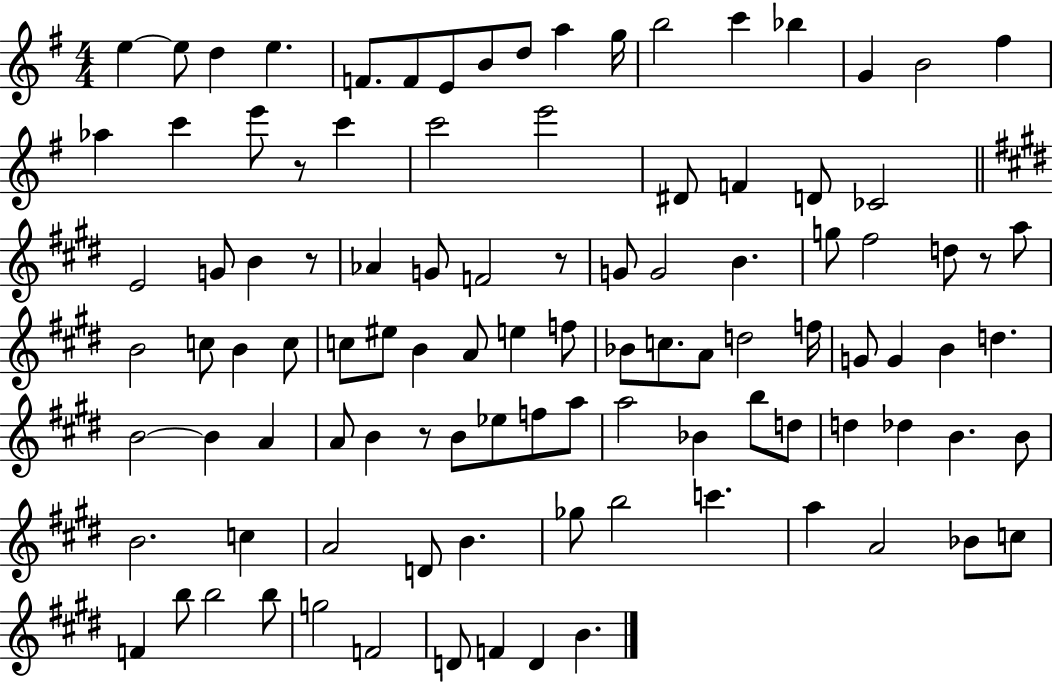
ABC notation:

X:1
T:
M:4/4
L:1/8
K:G
e2- e d2 e3 | =F3/2 =F E B d a2 g/2 | b4 c'2 _b2 | G2 B4 f2 |
_a2 c'2 e' z c'2 | c'4 e'4 | ^D =F2 =D _C4 ||
K:E
E4 =G B2 z | _A2 =G =F4 z | =G =G4 B3 | =g f4 =d z a |
B4 =c B2 =c | =c ^e B2 A =e2 =f | _B =c3/2 A =d4 =f/2 | =G =G2 B2 =d3 |
B4- B2 A2 | A B2 z B _e =f a | a4 _B2 =b =d | =d2 _d2 B3 B |
B6 =c2 | A4 =D B3 | _g b4 =c'3 | a2 A4 _B =c |
=F2 b b4 b | =g4 =F4 | =D =F2 =D2 B3 |]